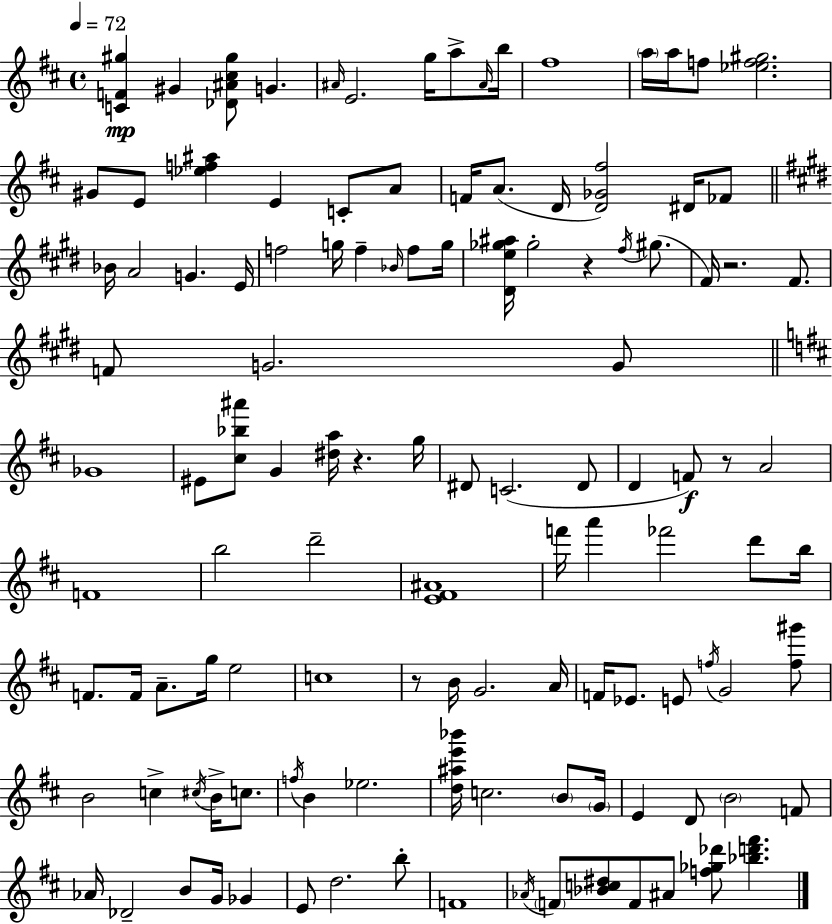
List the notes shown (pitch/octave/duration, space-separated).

[C4,F4,G#5]/q G#4/q [Db4,A#4,C#5,G#5]/e G4/q. {A#4/s} E4/h. G5/s A5/e {A#4/s} B5/s F#5/w A5/s A5/s F5/e [Eb5,F5,G#5]/h. G#4/e E4/e [Eb5,F5,A#5]/q E4/q C4/e A4/e F4/s A4/e. D4/s [D4,Gb4,F#5]/h D#4/s Fb4/e Bb4/s A4/h G4/q. E4/s F5/h G5/s F5/q {Bb4/s} F5/e G5/s [D#4,E5,Gb5,A#5]/s Gb5/h R/q {F#5/s} G#5/e. F#4/s R/h. F#4/e. F4/e G4/h. G4/e Gb4/w E#4/e [C#5,Bb5,A#6]/e G4/q [D#5,A5]/s R/q. G5/s D#4/e C4/h. D#4/e D4/q F4/e R/e A4/h F4/w B5/h D6/h [E4,F#4,A#4]/w F6/s A6/q Fb6/h D6/e B5/s F4/e. F4/s A4/e. G5/s E5/h C5/w R/e B4/s G4/h. A4/s F4/s Eb4/e. E4/e {F5/s} G4/h [F5,G#6]/e B4/h C5/q {C#5/s} B4/s C5/e. {F5/s} B4/q Eb5/h. [D5,A#5,E6,Bb6]/s C5/h. B4/e G4/s E4/q D4/e B4/h F4/e Ab4/s Db4/h B4/e G4/s Gb4/q E4/e D5/h. B5/e F4/w {Ab4/s} F4/e [Bb4,C5,D#5]/e F4/e A#4/e [F5,Gb5,Db6]/e [Bb5,D6,F#6]/q.